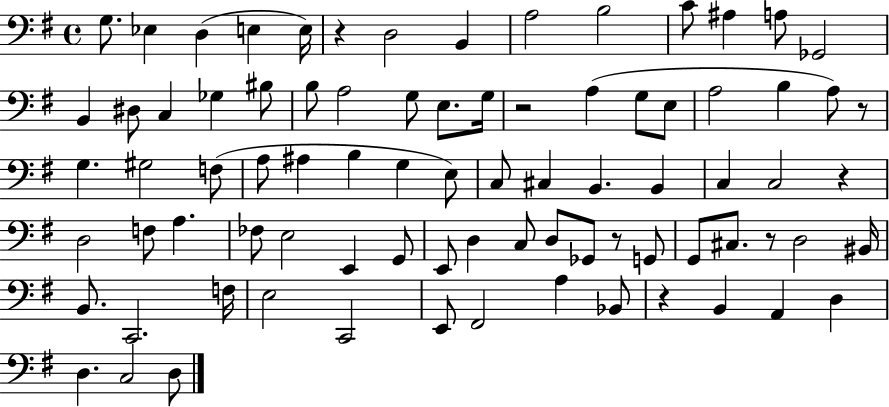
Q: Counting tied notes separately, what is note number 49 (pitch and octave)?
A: E2